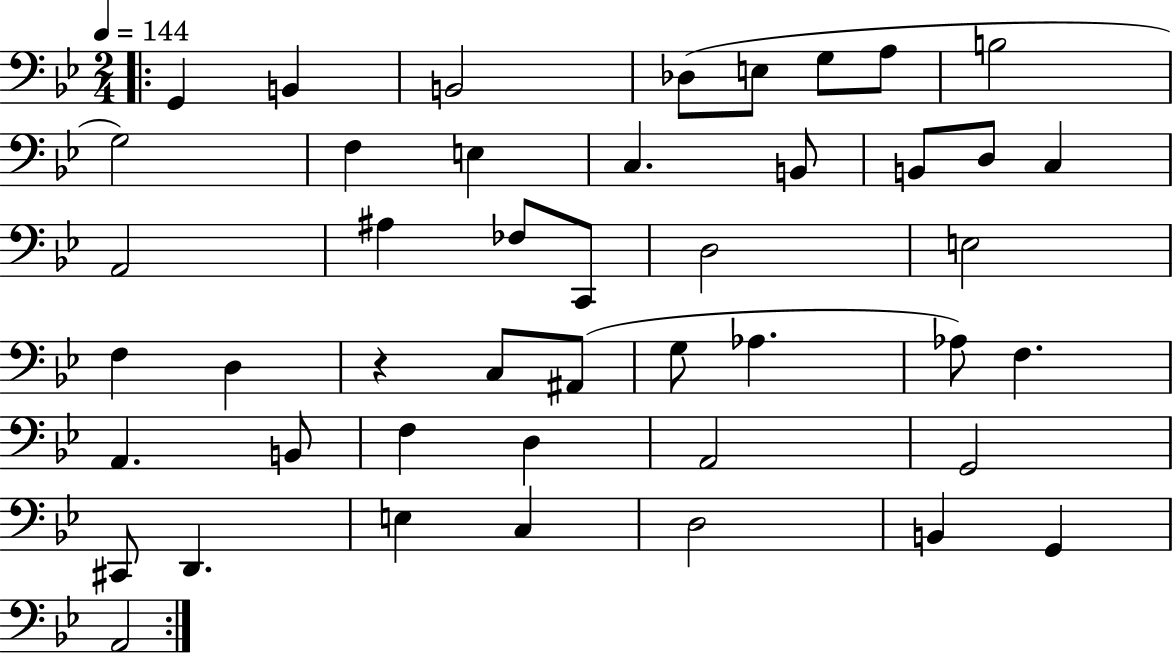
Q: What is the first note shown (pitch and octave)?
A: G2